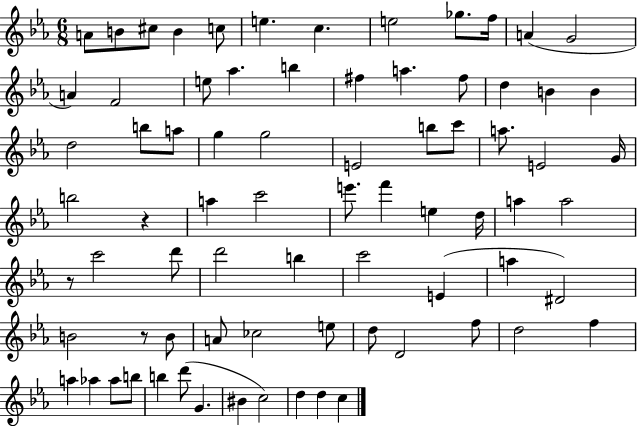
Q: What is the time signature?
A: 6/8